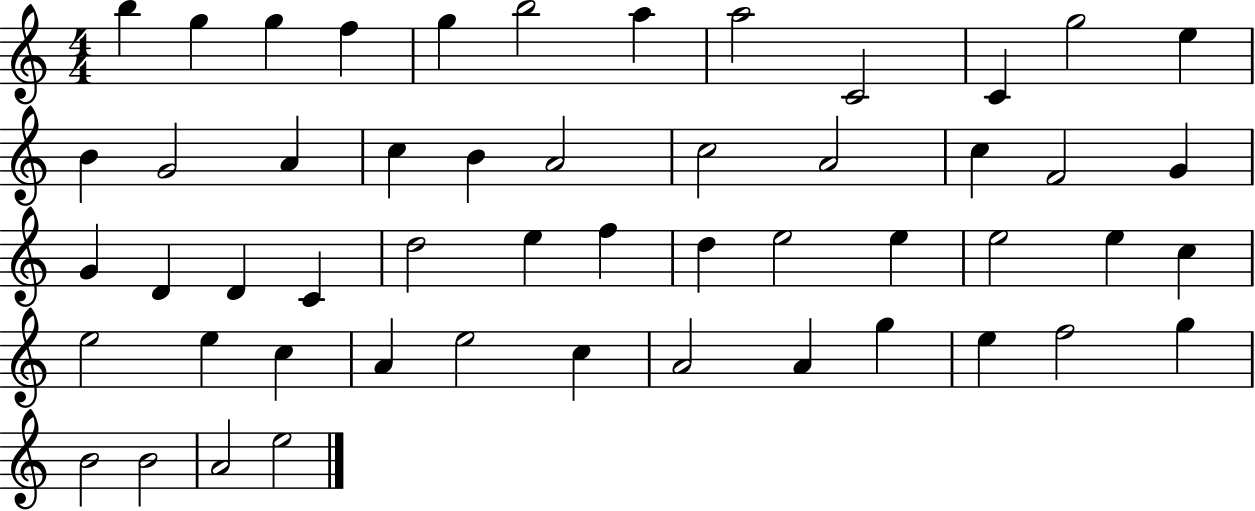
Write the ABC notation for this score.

X:1
T:
M:4/4
L:1/8
K:C
b2 g2 g2 f2 | g2 b4 a2 | a4 C4 | C2 g4 e2 |
B2 G4 A2 | c2 B2 A4 | c4 A4 | c2 F4 G2 |
G2 D2 D2 C2 | d4 e2 f2 | d2 e4 e2 | e4 e2 c2 |
e4 e2 c2 | A2 e4 c2 | A4 A2 g2 | e2 f4 g2 |
B4 B4 | A4 e4 |]